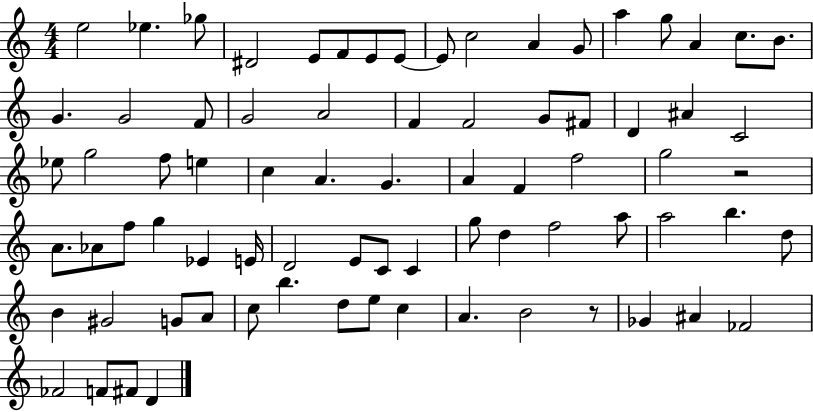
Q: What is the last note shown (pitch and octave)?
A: D4